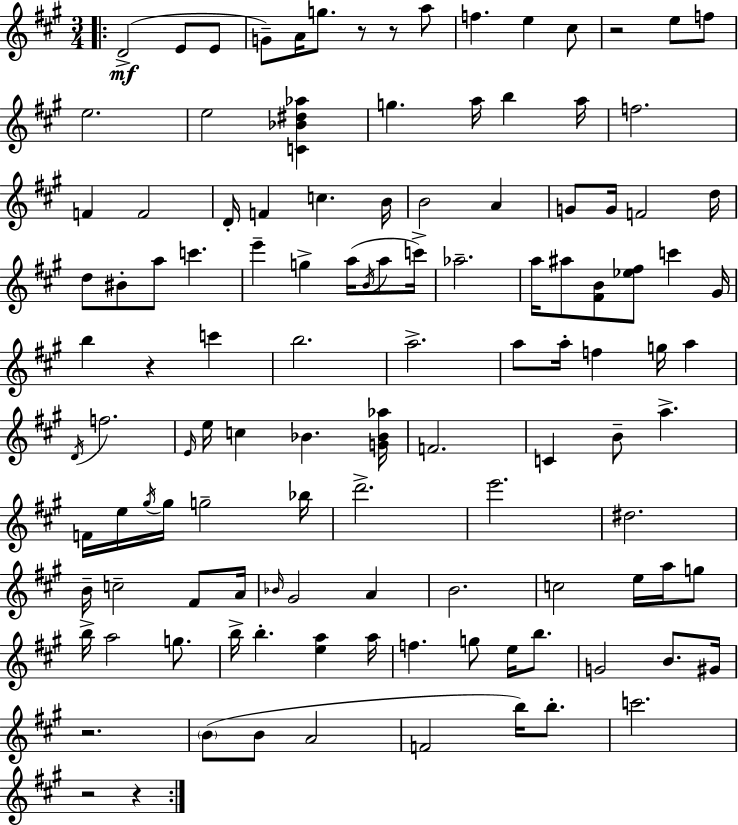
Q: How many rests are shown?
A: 7